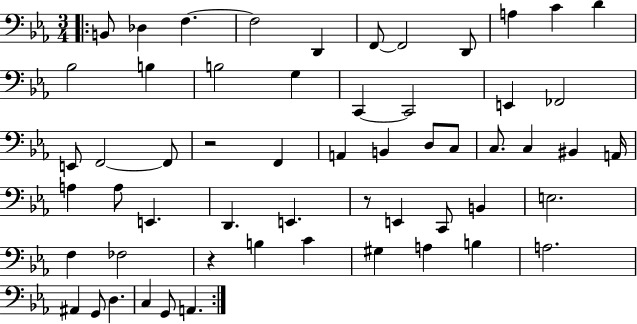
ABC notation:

X:1
T:
M:3/4
L:1/8
K:Eb clef=bass
|: =B,, _D,2 F,3- | F,4 D,,2 | F,,- F,,4 D,, | =A,2 C2 D2 |
B,4 =B,2 | =B,4 G,2 | C,,2- C,,4 | =E,,2 _F,,4 |
=E,, F,,4- F,, | z4 F,,2 | =A,,2 =B,,2 D, C, | C,3/2 C,2 ^B,,2 =A,,/2 |
=A,2 =A, =E,,3 | D,,3 =E,,3 | z =E,,2 C,, =B,,2 | =E,6 |
F,2 _F,4 | z2 =B,2 C2 | ^G,2 =A,2 =B,2 | =A,6 |
^A,,2 G,, D,3 | C,2 G,, =A,,3 :|